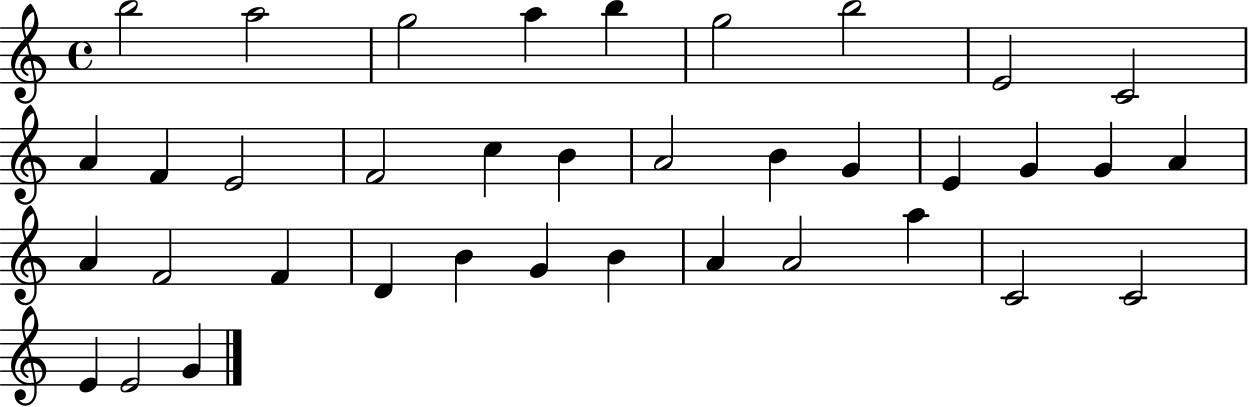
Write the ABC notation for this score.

X:1
T:
M:C
L:1/8
K:C
b4 a4 | g4 a2 b2 | g4 b4 | E4 C4 |
A2 F2 E4 | F4 c2 B2 | A4 B2 G2 | E2 G2 G2 A2 |
A2 F4 F2 | D2 B2 G2 B2 | A2 A4 a2 | C4 C4 |
E2 E4 G2 |]